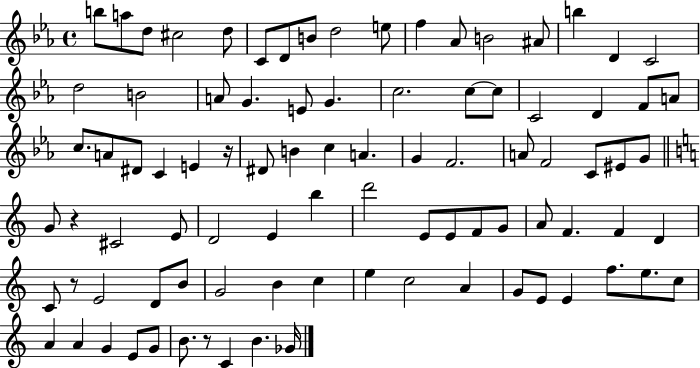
X:1
T:
M:C
L:1/8
K:Eb
=b =a d ^c4 d | C D =B d4 =e | f2 A =B4 ^A | =b2 D2 C4 |
d4 =B4 | =A G3 =E G3 | c6 c- c | C4 D2 F =A |
c3/2 =A ^D C2 =E2 z/2 | ^D =B2 c2 =A3 | G2 F6 | =A F4 C ^E G ||
K:C
G z2 ^C4 E | D4 E2 b2 | d'4 E E F G | A F3 F2 D2 |
C z E4 D B | G4 B2 c2 | e2 c4 A2 | G E E2 f3/2 e3/2 c |
A2 A2 G2 E G | B3/2 z C2 B3 _G/2 |]